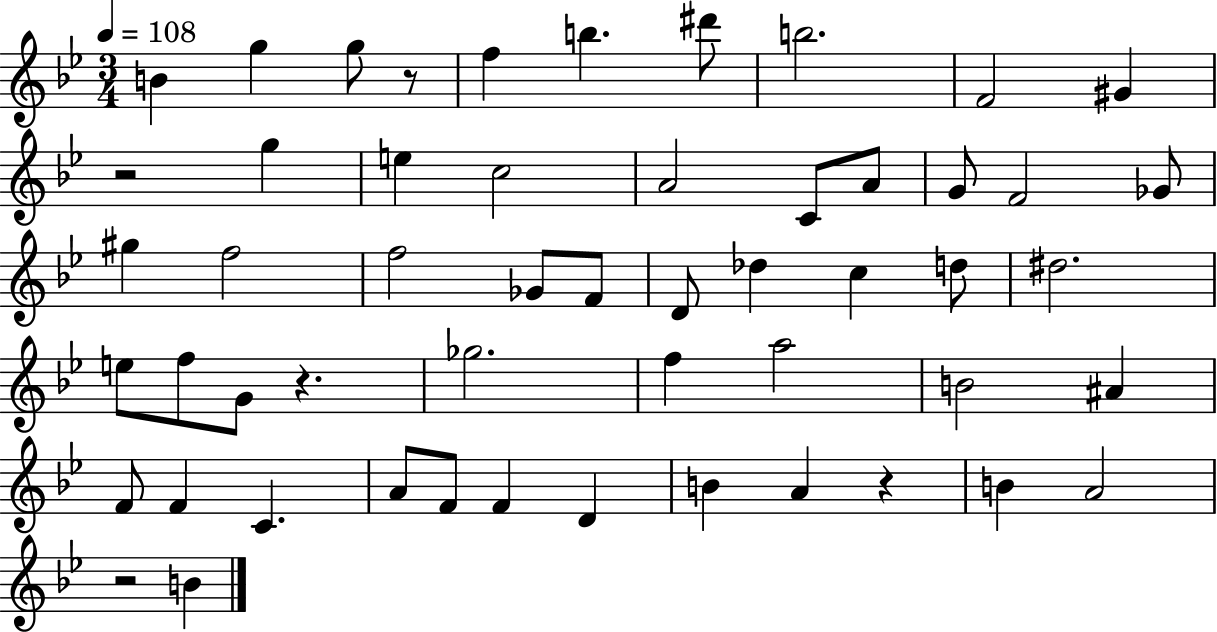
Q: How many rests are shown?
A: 5